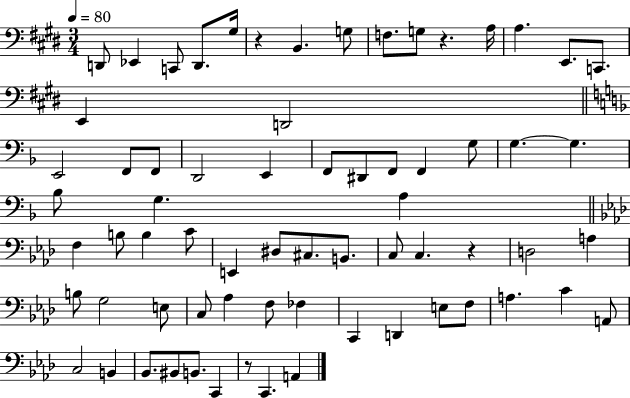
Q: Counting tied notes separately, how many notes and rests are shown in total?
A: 68